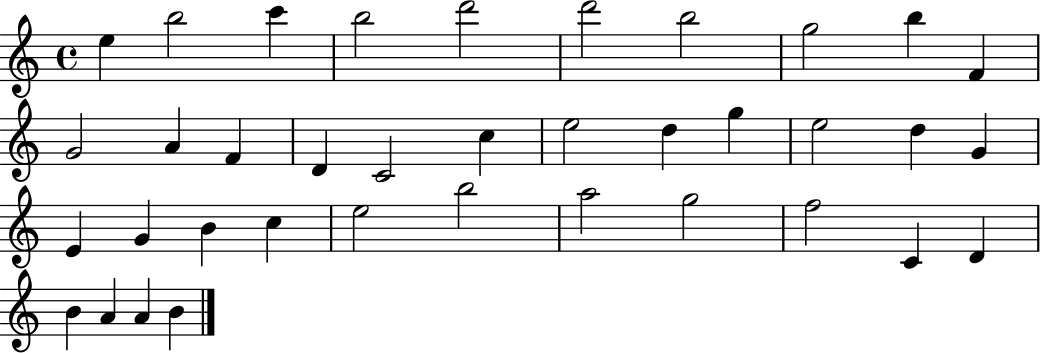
{
  \clef treble
  \time 4/4
  \defaultTimeSignature
  \key c \major
  e''4 b''2 c'''4 | b''2 d'''2 | d'''2 b''2 | g''2 b''4 f'4 | \break g'2 a'4 f'4 | d'4 c'2 c''4 | e''2 d''4 g''4 | e''2 d''4 g'4 | \break e'4 g'4 b'4 c''4 | e''2 b''2 | a''2 g''2 | f''2 c'4 d'4 | \break b'4 a'4 a'4 b'4 | \bar "|."
}